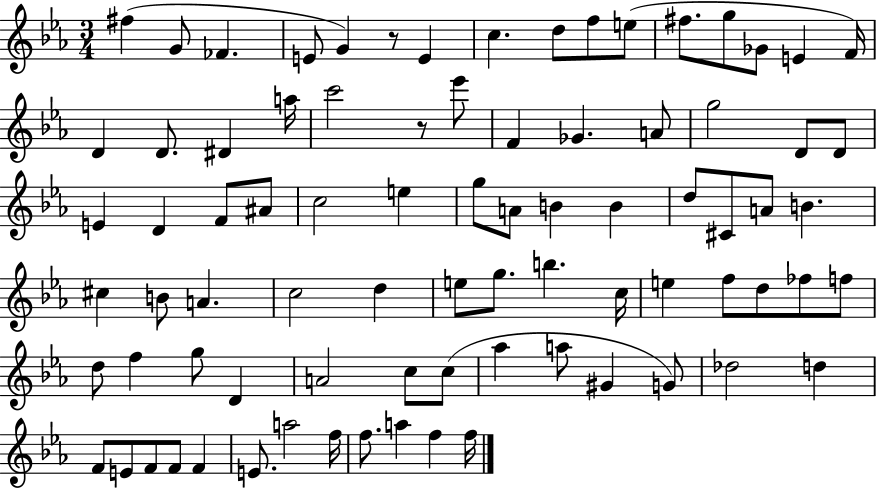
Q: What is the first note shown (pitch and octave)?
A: F#5